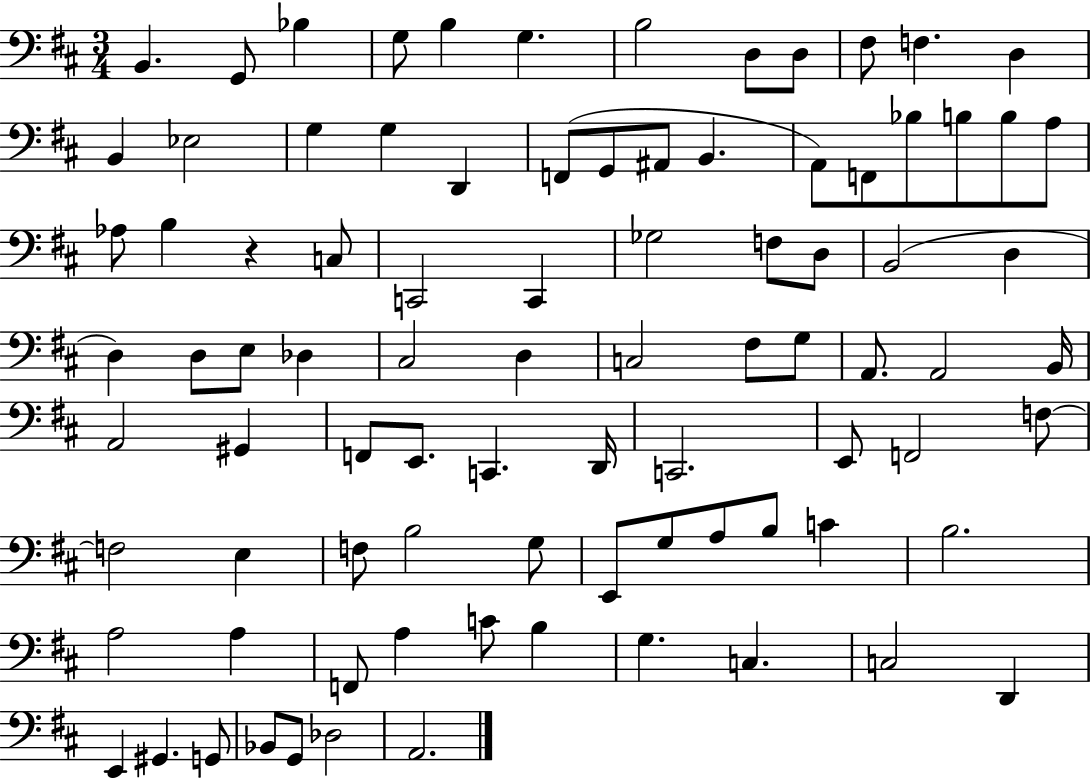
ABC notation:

X:1
T:
M:3/4
L:1/8
K:D clef=bass
B,,3 G,, _B,2 | G, B,2 G,3 | B,4 D, D, | F, =F,3 D,2 |
B,,2 _E,4 | G,2 G,2 D,,2 | (=F,, G,, ^A,, B,,3 | A,,) =F,, _B, =B, =B, A, |
_A, B,2 z2 =C, | =C,,4 =C,,2 | _G,4 =F, D, | (B,,4 D,2 |
D,2) D, E, _D,2 | C,4 D,2 | =C,4 F, G, | A,,3/2 A,,4 B,,/2 |
A,,4 ^G,,2 | =F,, E,,3/2 =C,,3 D,,/2 | =C,,6 | E,, =F,,4 =F,- |
=F,4 E,2 | =F, B,4 G, | E,, G, A, B, =C2 | B,6 |
A,4 A,2 | =F,, A,2 =C B,2 | G,3 =C,3 | =C,4 D,,2 |
E,,2 ^G,,3 =G,, | _B,, G,, _D,4 | A,,6 |]